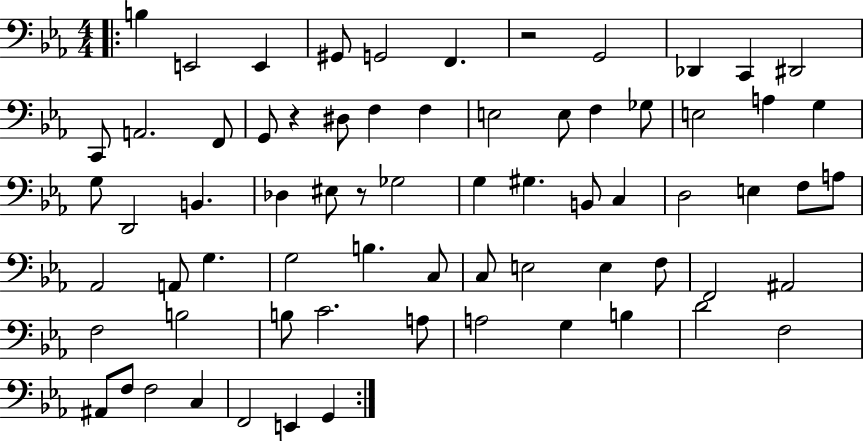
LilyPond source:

{
  \clef bass
  \numericTimeSignature
  \time 4/4
  \key ees \major
  \repeat volta 2 { \bar ".|:" b4 e,2 e,4 | gis,8 g,2 f,4. | r2 g,2 | des,4 c,4 dis,2 | \break c,8 a,2. f,8 | g,8 r4 dis8 f4 f4 | e2 e8 f4 ges8 | e2 a4 g4 | \break g8 d,2 b,4. | des4 eis8 r8 ges2 | g4 gis4. b,8 c4 | d2 e4 f8 a8 | \break aes,2 a,8 g4. | g2 b4. c8 | c8 e2 e4 f8 | f,2 ais,2 | \break f2 b2 | b8 c'2. a8 | a2 g4 b4 | d'2 f2 | \break ais,8 f8 f2 c4 | f,2 e,4 g,4 | }
}